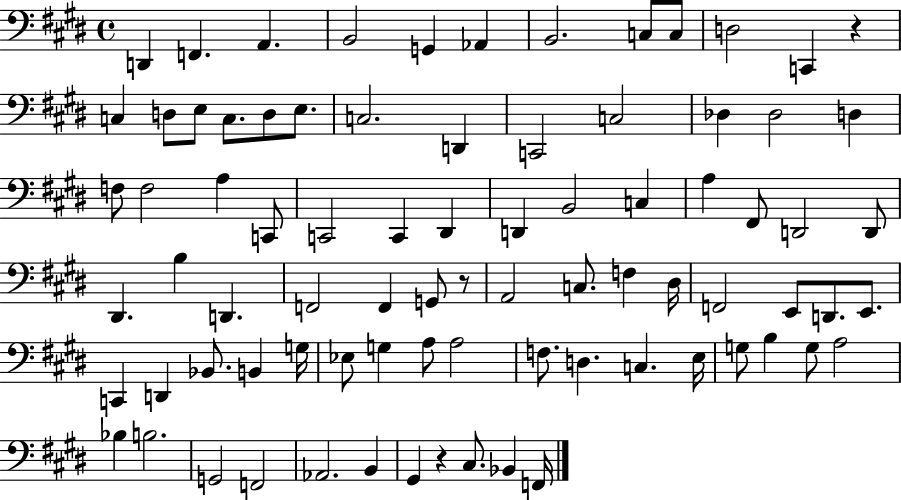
X:1
T:
M:C
L:1/8
K:E clef=bass
=D,,2 =F,,3 A,,3 | B,,4 =G,,2 _A,,2 | B,,6 =C, =C, | =D,4 =C,,2 z2 |
=C,2 =D, E, =C,3/2 =D, E,3/2 | =C,6 =D,,2 | =C,,4 =C,4 | _D,2 _D,4 =D,2 |
=F, =F,4 A,2 =C,, | =C,,4 =C,,2 D,,2 | =D,,2 B,,4 =C,2 | A,2 F,, =D,,4 =D,, |
D,,3 B,2 =D,,3 | =F,,4 =F,,2 =G,, z | A,,4 =C,3/2 =F,2 D,/2 | =F,,4 E,, =D,,3/2 E,,3/2 |
=C,,2 =D,,2 _B,,3/2 =B,,2 =G,/2 | _E, =G,2 A, A,4 | =F,3/2 =D,3 =C,3 E,/2 | =G, B,2 =G, A,4 |
_B,2 =B,6 | =G,,4 =F,,4 | _A,,6 B,,2 | G,,2 z2 C,3/2 _B,,2 =F,,/2 |]